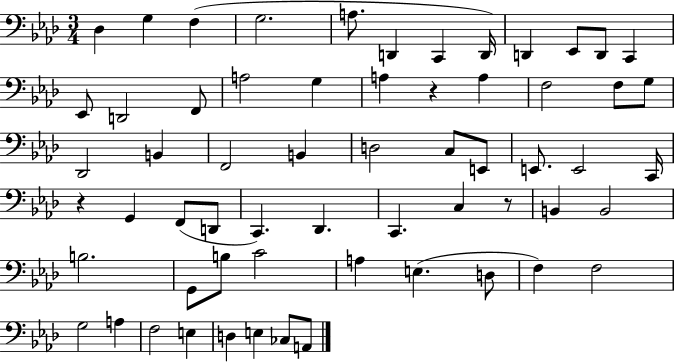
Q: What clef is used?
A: bass